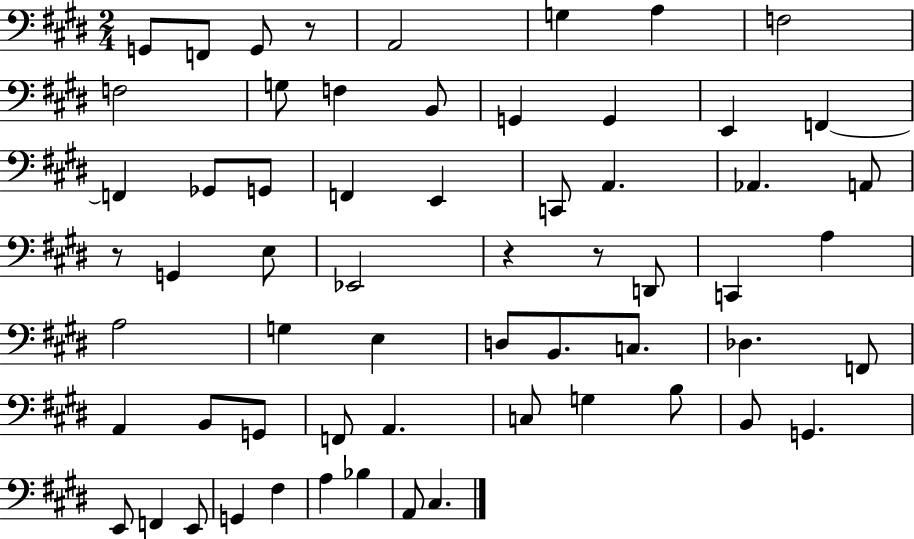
{
  \clef bass
  \numericTimeSignature
  \time 2/4
  \key e \major
  g,8 f,8 g,8 r8 | a,2 | g4 a4 | f2 | \break f2 | g8 f4 b,8 | g,4 g,4 | e,4 f,4~ | \break f,4 ges,8 g,8 | f,4 e,4 | c,8 a,4. | aes,4. a,8 | \break r8 g,4 e8 | ees,2 | r4 r8 d,8 | c,4 a4 | \break a2 | g4 e4 | d8 b,8. c8. | des4. f,8 | \break a,4 b,8 g,8 | f,8 a,4. | c8 g4 b8 | b,8 g,4. | \break e,8 f,4 e,8 | g,4 fis4 | a4 bes4 | a,8 cis4. | \break \bar "|."
}